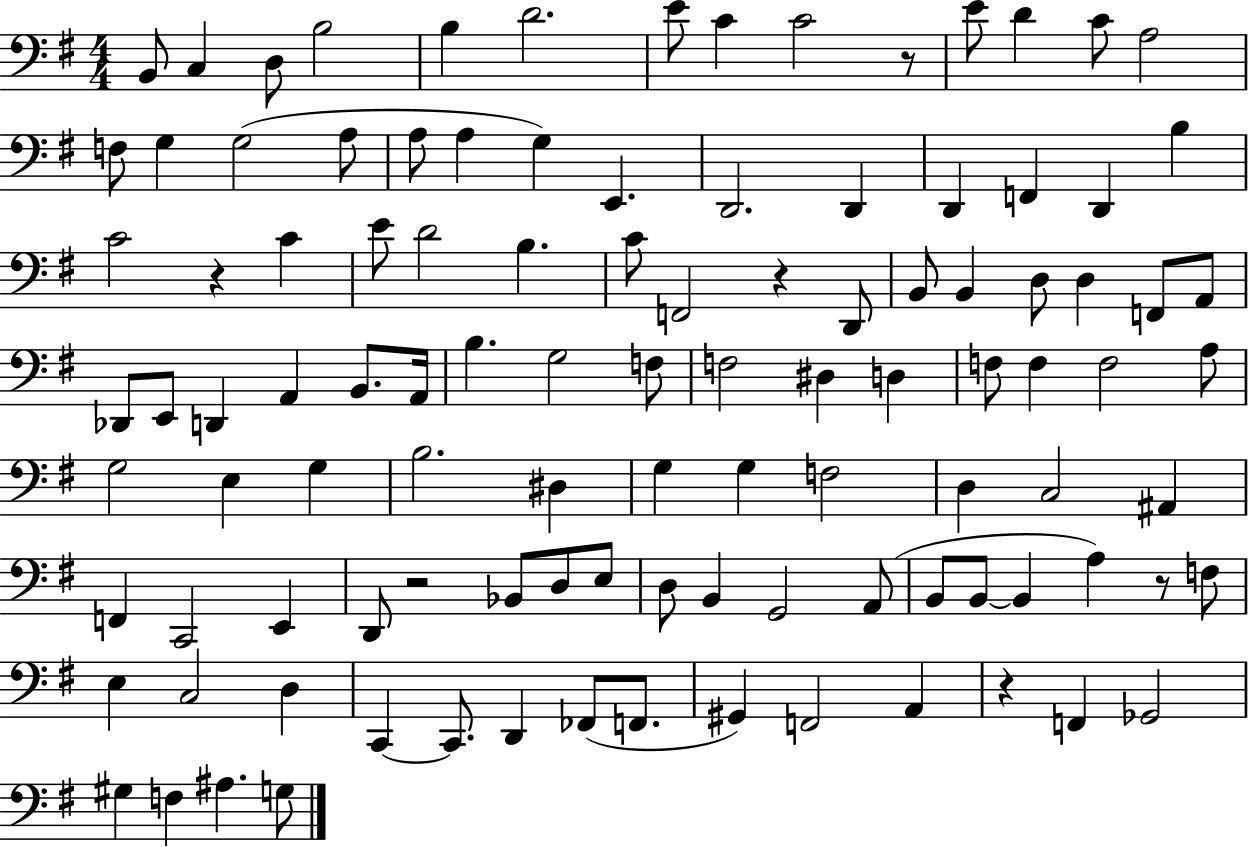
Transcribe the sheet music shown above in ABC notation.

X:1
T:
M:4/4
L:1/8
K:G clef=bass
B,, C,2 D, B,4 | B,2 D6 | E C2 C4 z | E D2 C A,4 |
=F, G,2 (G,4 A, | A, A,2 G,2) E,,3 | D,,6 D,,2 | D,,2 =F,,2 D,,2 B,2 |
C4 z2 C2 | E D4 B,3 | C =F,,4 z2 D,, | B,, B,,2 D, D,2 =F,, A,, |
_D,, E,, =D,,2 A,,2 B,,3/2 A,,/2 | B,3 G,4 =F, | =F,4 ^D,2 =D,2 | =F, =F,2 =F,4 A, |
G,4 E,2 G,2 | B,6 ^D,2 | G,2 G,2 =F,4 | D,2 C,4 ^A,,2 |
=F,,2 C,,4 E,,2 | D,, z4 _B,, D, E, | D, B,,2 G,,4 (A,, | B,, B,,- B,,2 A,2) z =F, |
E,2 C,4 D,2 | C,,2- C,,3/2 D,,2 (_F,, =F,,3/2 | ^G,,2) =F,,4 A,,2 | z2 =F,,2 _G,,4 |
^G,2 =F,2 ^A,3 =G, |]